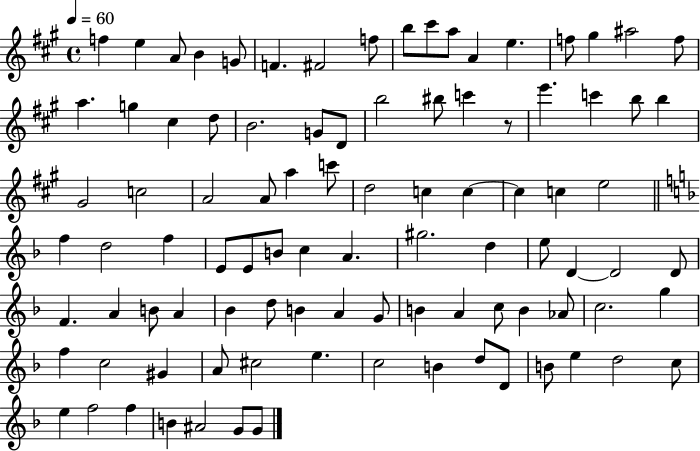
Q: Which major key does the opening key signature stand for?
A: A major